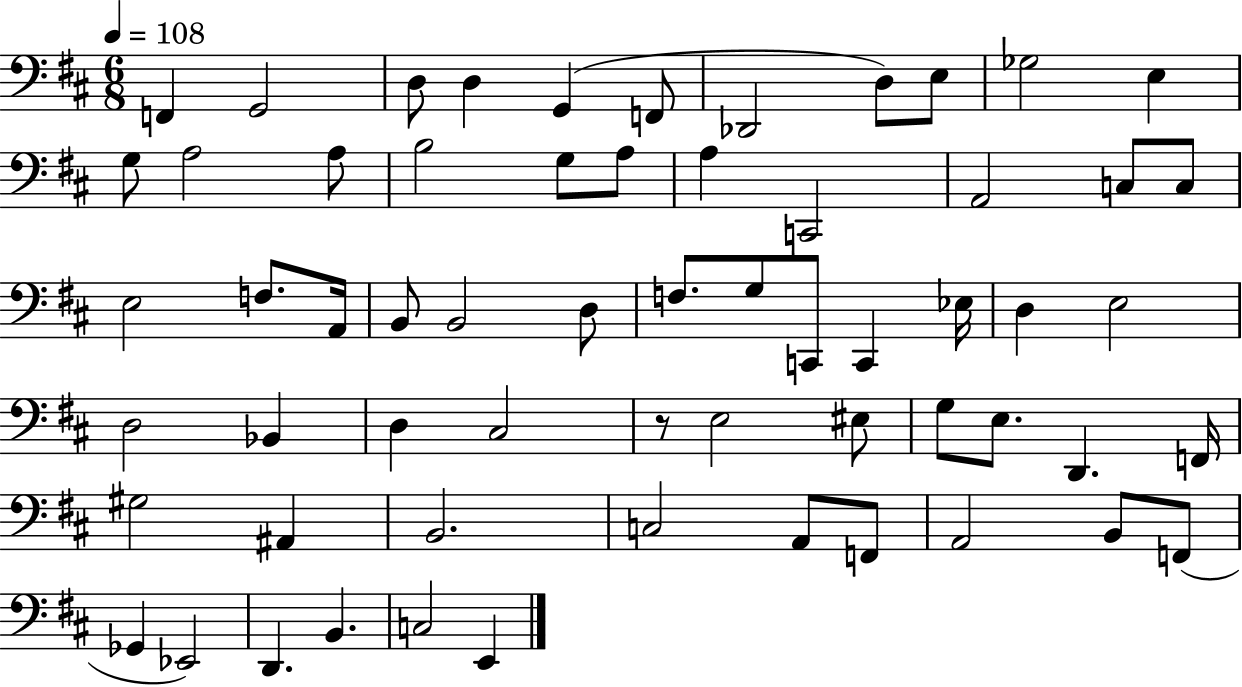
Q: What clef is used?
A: bass